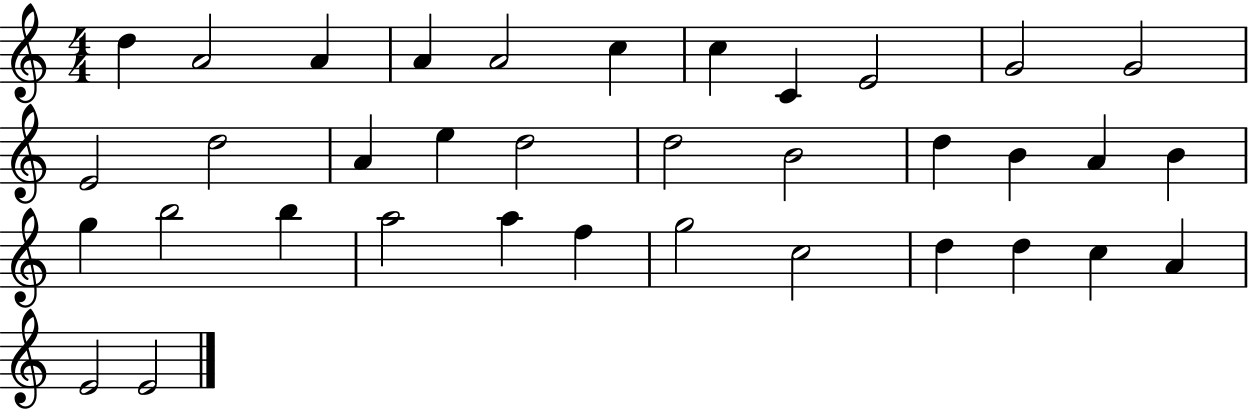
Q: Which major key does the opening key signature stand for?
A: C major